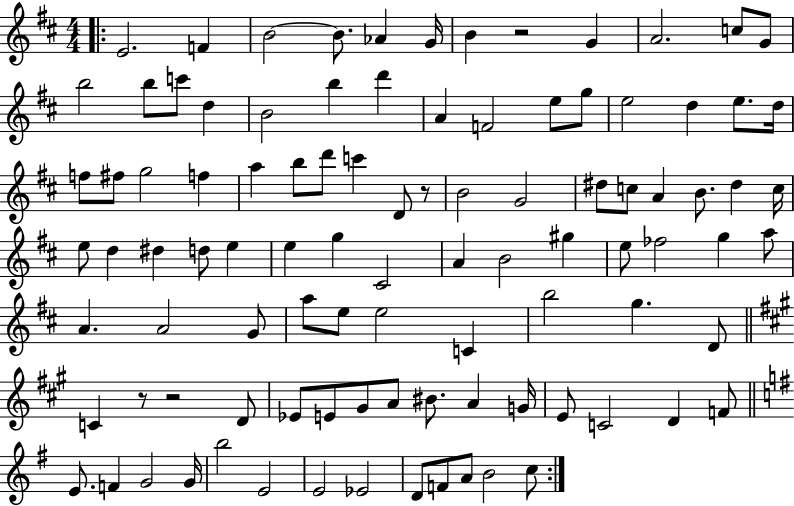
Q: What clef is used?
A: treble